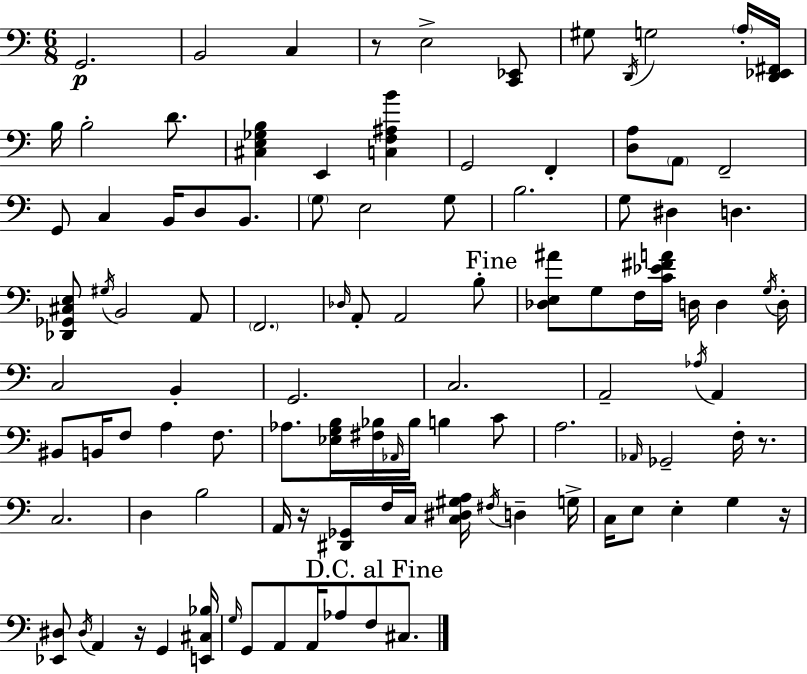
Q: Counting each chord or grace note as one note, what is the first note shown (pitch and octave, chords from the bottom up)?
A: G2